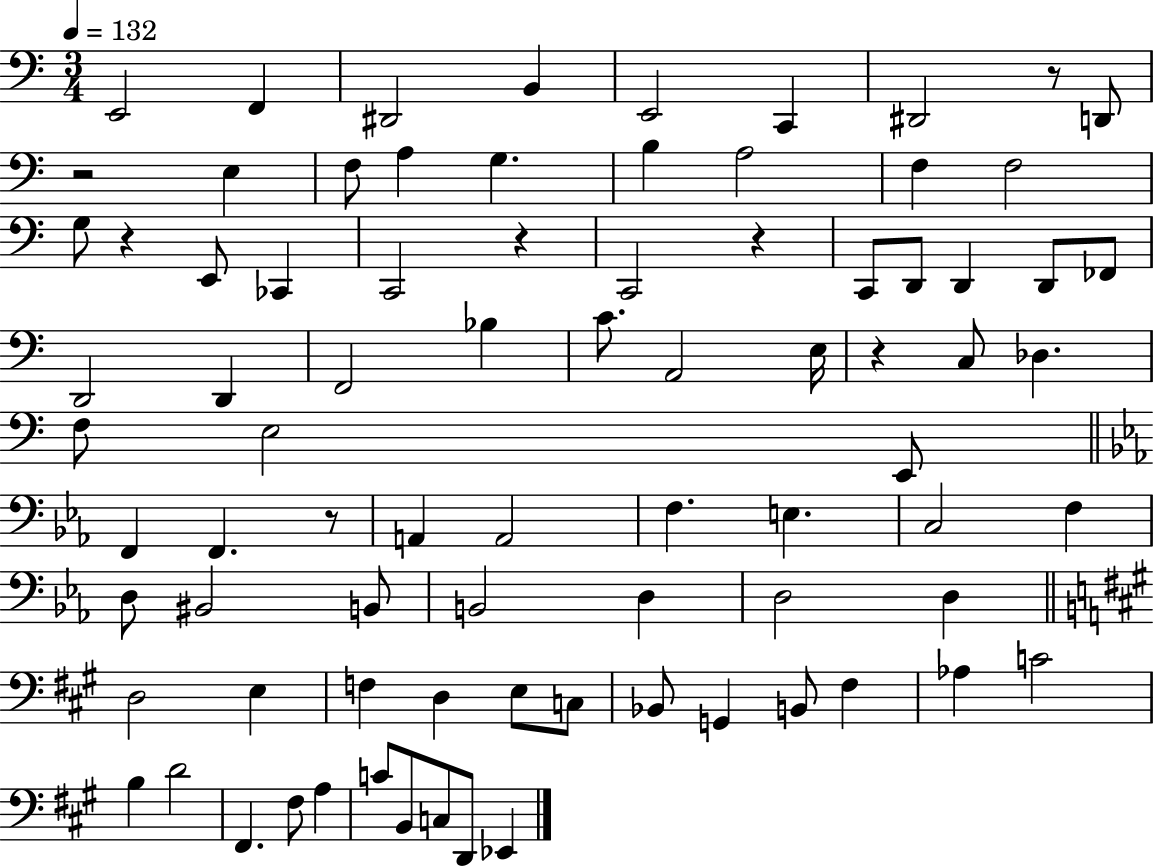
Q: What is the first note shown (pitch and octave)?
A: E2